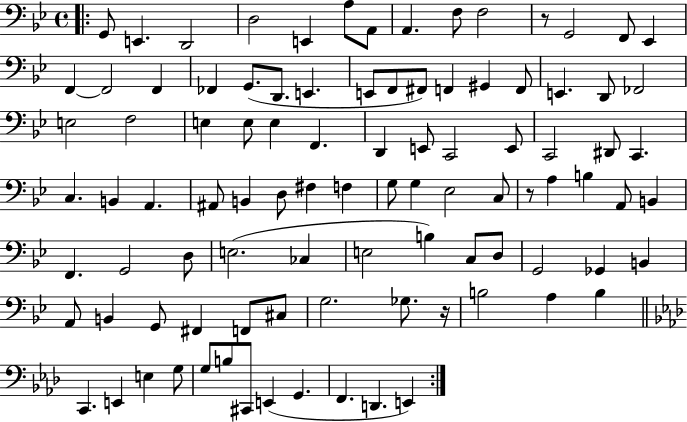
X:1
T:
M:C
L:1/8
K:Bb clef=bass
|: G,, =E,,3 D,,4 | D,4 =E,,2 A, A,, | A,,3 F, F,4 | z G,,4 F,, E,,2 |
F,,2- F,,4 F,,2 | _F,,2 (G,,3/2 D,,3/2 =E,,3 | =E,, F,, ^F,,) =F,,2 ^G,,2 =F,, | =E,,3 D,, _F,,4 |
=E,4 F,4 | =E,2 =E, =E,2 F,,3 | D,,2 =E,, C,,4 =E,, | C,,4 ^D,, C,,3 |
C,3 =B,,2 A,,3 | ^A,, =B,,2 D, ^F,2 =F,2 | G, G,2 E,4 C, | z A,2 =B,2 A,, =B,,2 |
F,,3 G,,4 D, | (=E,6 _C,2 | =E,4 =B,2) C, D, | G,,4 _G,,2 =B,,2 |
A,, =B,,2 G,, ^F,,2 =F,, ^C, | G,6 _G,3/2 z/2 | =B,4 A,2 =B,2 ||
K:Ab clef=bass
C,,3 =E,,2 =E,2 G, | G, =B, ^C,, (=E,,2 G,,3 | F,,3 =D,,3 =E,,2) :|